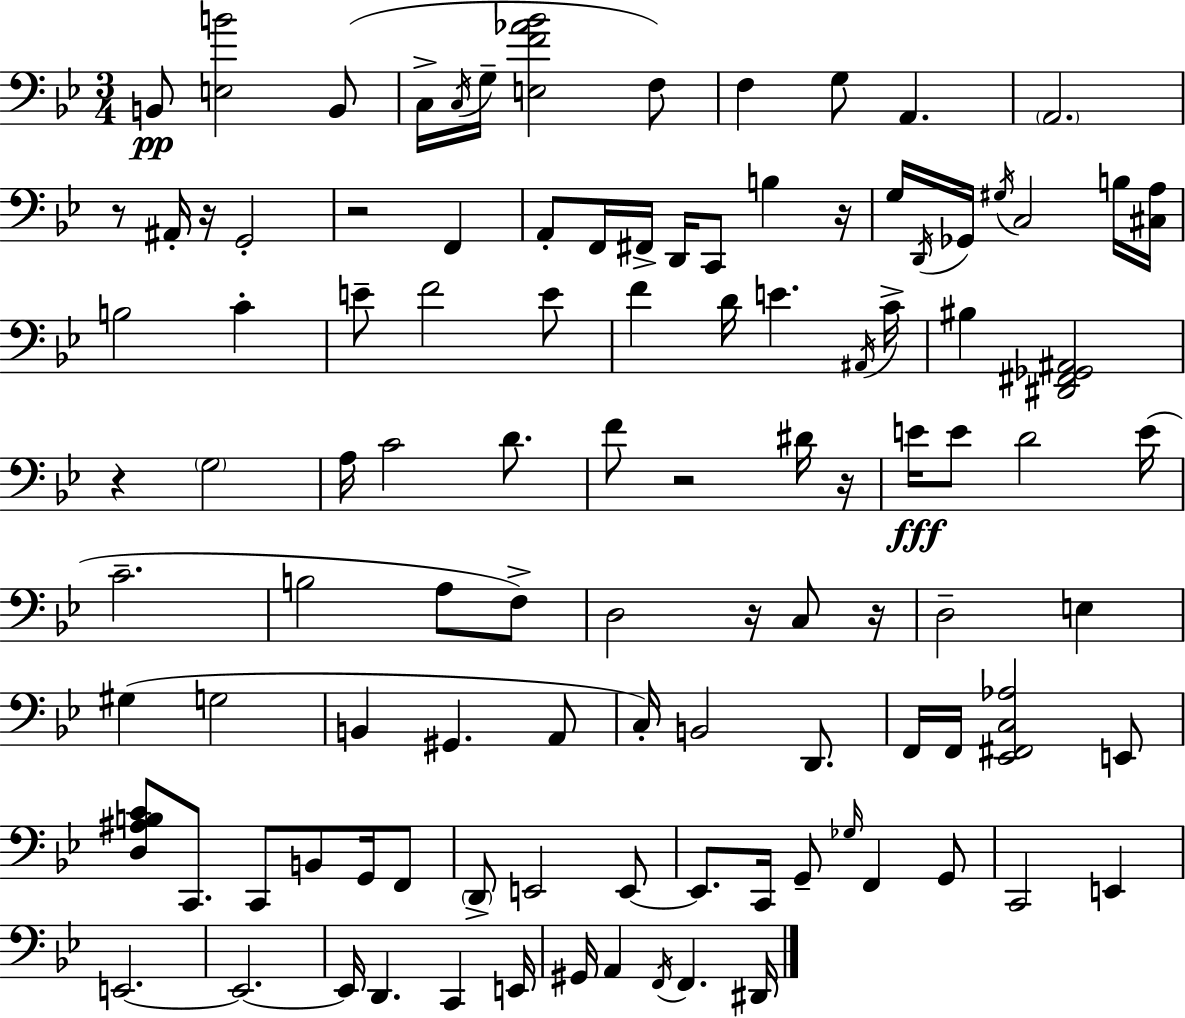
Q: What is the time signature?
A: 3/4